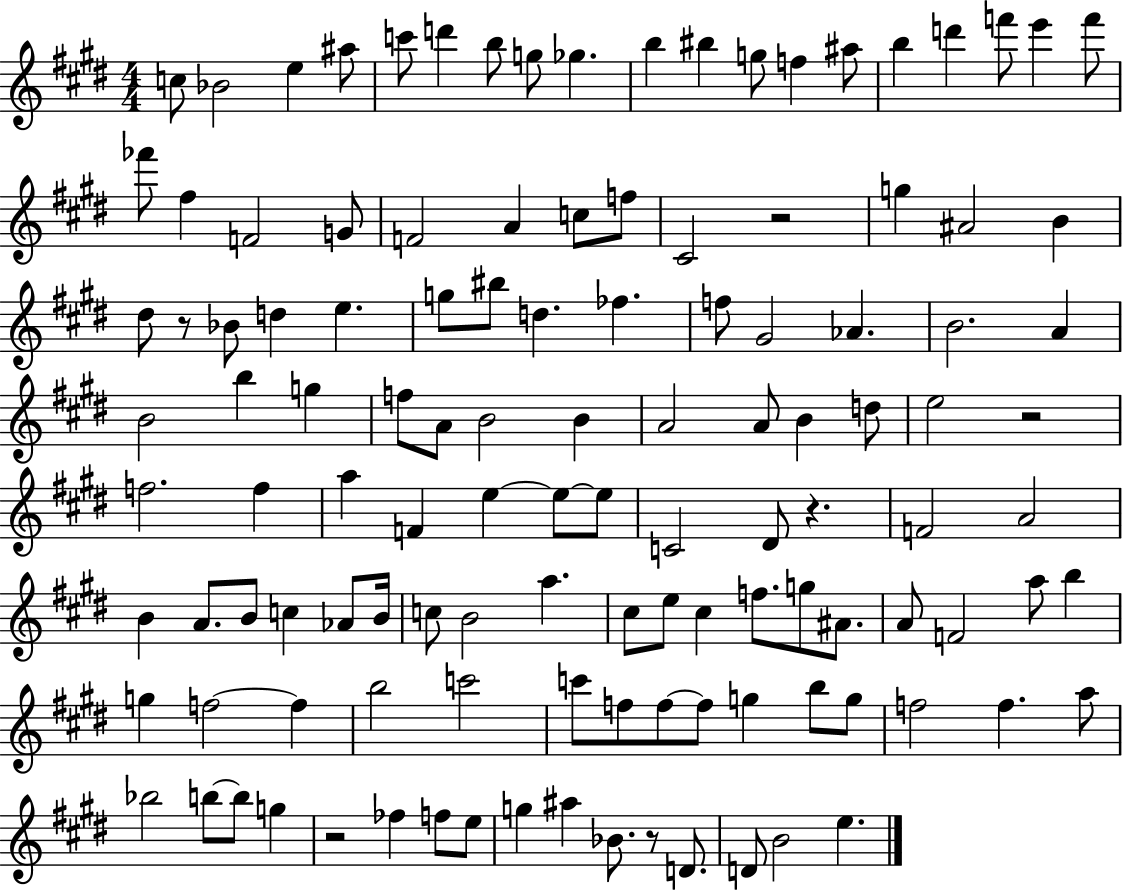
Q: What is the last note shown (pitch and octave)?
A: E5